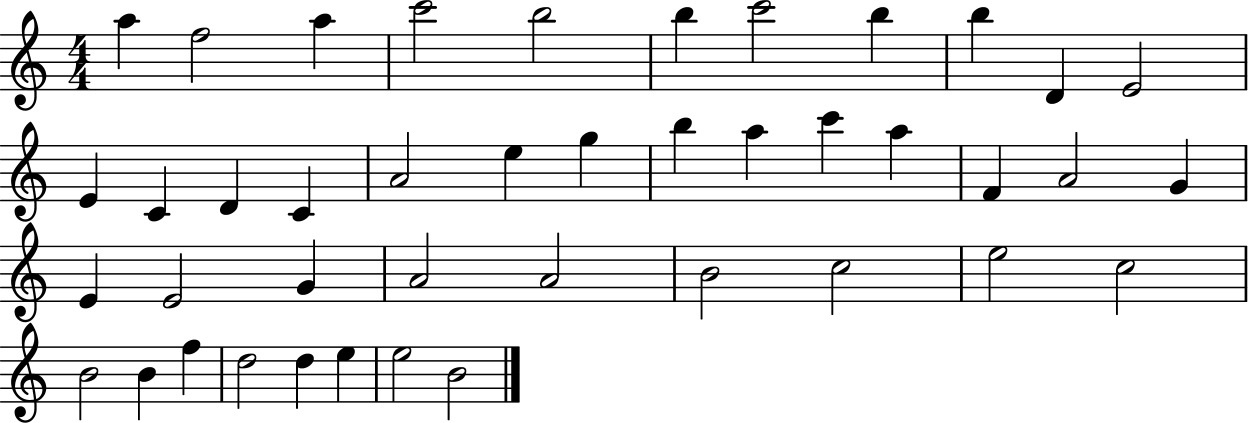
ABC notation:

X:1
T:
M:4/4
L:1/8
K:C
a2 f4 a2 | c'4 b4 | b2 c'4 b2 | b2 D2 E4 |
E2 C2 D2 C2 | A4 e2 g2 | b2 a2 c'2 a2 | F2 A4 G2 |
E2 E4 G2 | A4 A4 | B4 c4 | e4 c4 |
B4 B2 f2 | d4 d2 e2 | e4 B4 |]